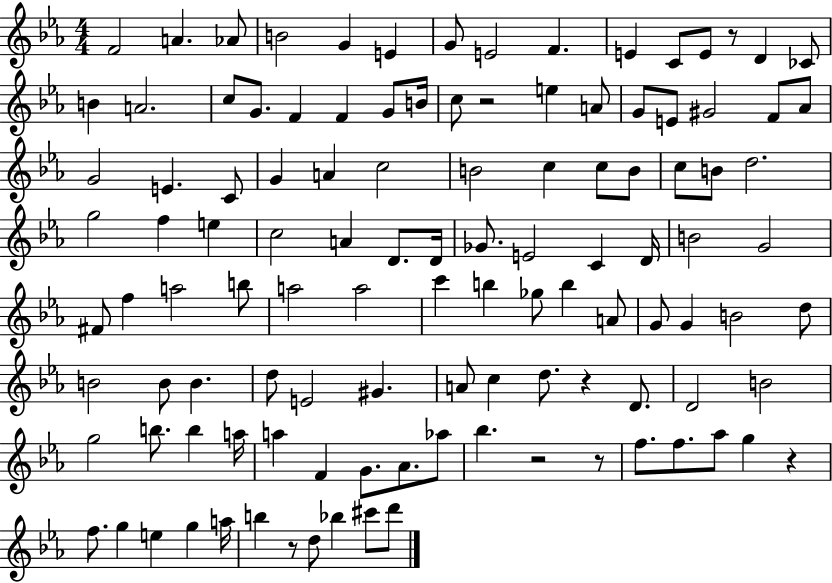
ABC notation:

X:1
T:
M:4/4
L:1/8
K:Eb
F4 =A3 _A | =B4 G2 =E2 | G =E4 F3 | =E2 C =E z D2 _C |
=B2 =A6 | c G3/2 F2 F2 G =B/2 | c z4 =e2 =A | G =E ^G4 F A |
G4 =E3 C | G2 =A2 c4 | =B4 c2 c =B | c =B d6 |
g4 f2 =e2 | c4 =A2 D3/2 D/2 | _G3/2 =E4 C2 D/2 | =B4 G4 |
^F =f2 =a4 =b | =a4 =a4 | c'2 =b2 _g =b2 =A | G G2 =B4 d |
=B4 =B =B3 | d =E4 ^G3 | =A c2 d3/2 z2 D3/2 | D4 =B4 |
g4 =b3/2 =b2 =a/2 | =a2 F2 G3/2 _A3/2 _a | b3 z4 z | f3/2 f3/2 a g2 z2 |
f3/2 g2 =e2 g2 =a/2 | =b2 z d _b2 ^c' d' |]